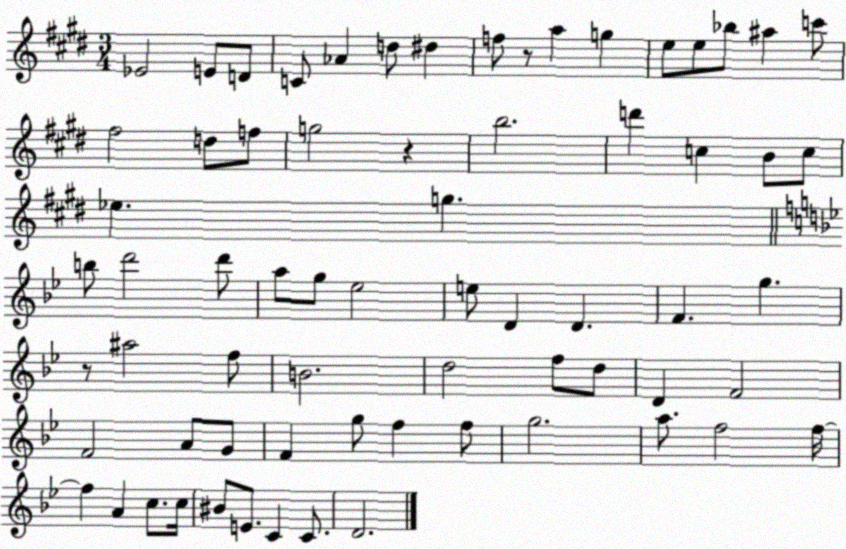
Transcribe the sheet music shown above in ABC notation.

X:1
T:
M:3/4
L:1/8
K:E
_E4 =E =D | =C _A2 =d ^d2 | =f z a2 =g2 | e e _b ^a2 =c' |
f4 =d =f | =g4 z2 | b6 | =d'2 =c2 B =c |
_e3 =g3 ||
K:Bb
=b d'4 d' | a g e4 | =e D2 D3 | F3 g3 |
z ^a4 f | =B6 | d4 f d | D2 F4 |
F4 A G | F2 g f2 f | g6 | a3/2 f4 f/2- |
f2 A2 c3/2 c/2 | ^B =E3/2 C2 C3/2 | D6 |]